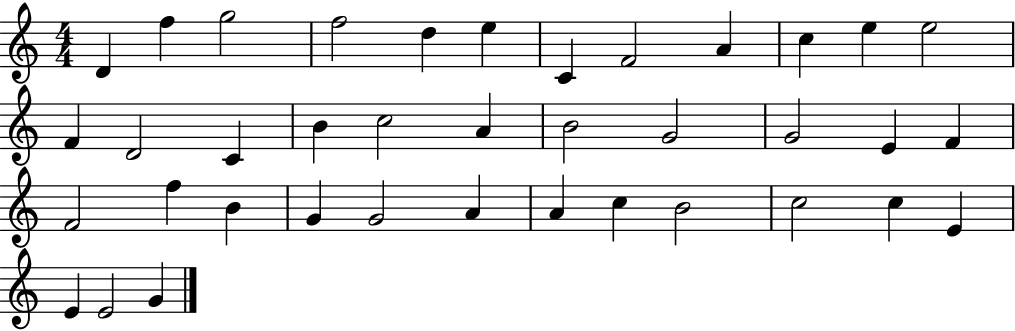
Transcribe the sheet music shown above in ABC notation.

X:1
T:
M:4/4
L:1/8
K:C
D2 f2 g4 | f4 d2 e2 | C2 F4 A2 | c2 e2 e4 |
F2 D4 C2 | B2 c4 A2 | B4 G4 | G4 E2 F2 |
F4 f2 B2 | G2 G4 A2 | A2 c2 B4 | c4 c2 E2 |
E2 E4 G2 |]